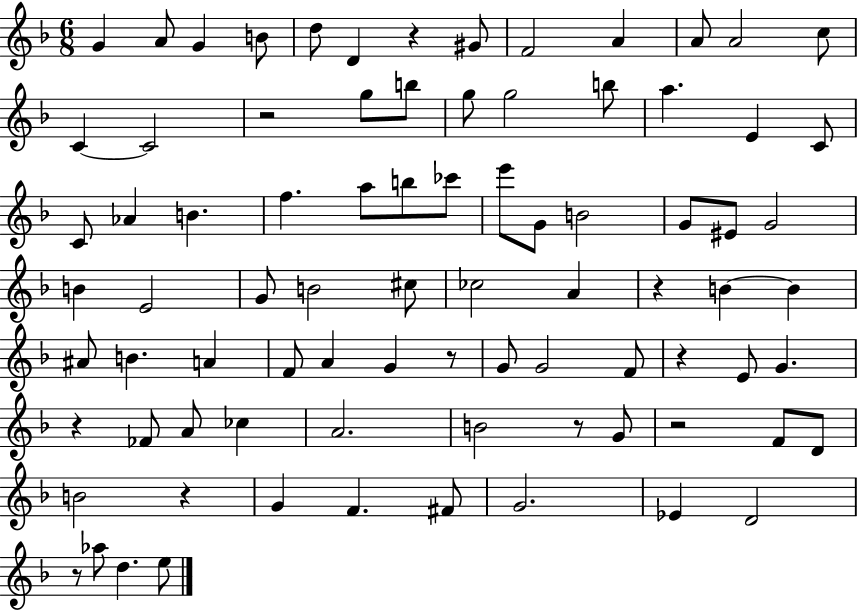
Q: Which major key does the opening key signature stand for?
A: F major